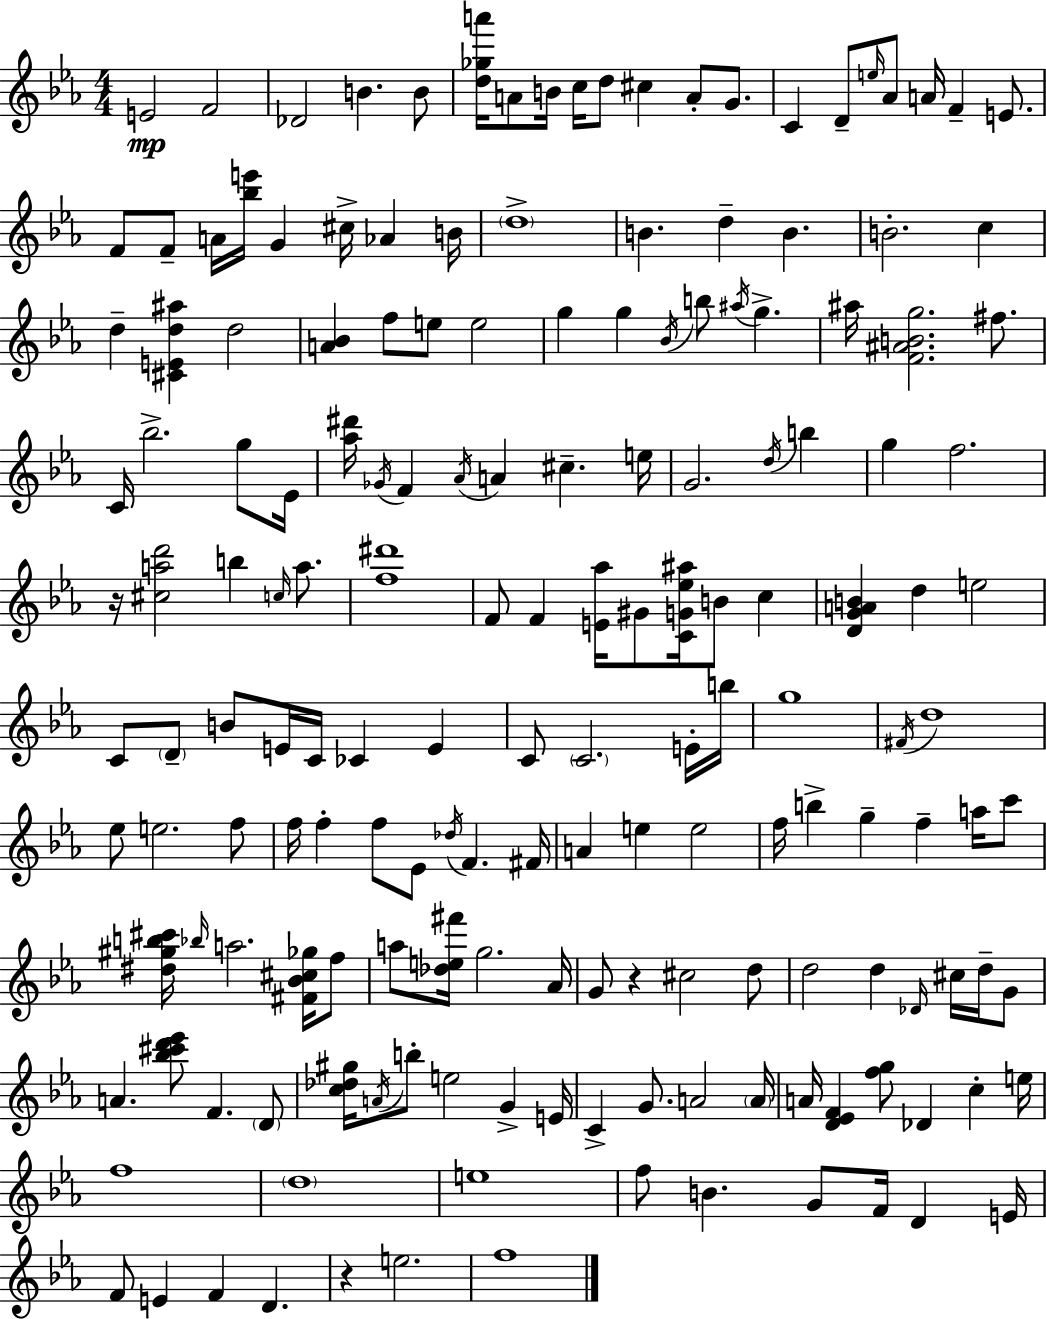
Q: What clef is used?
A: treble